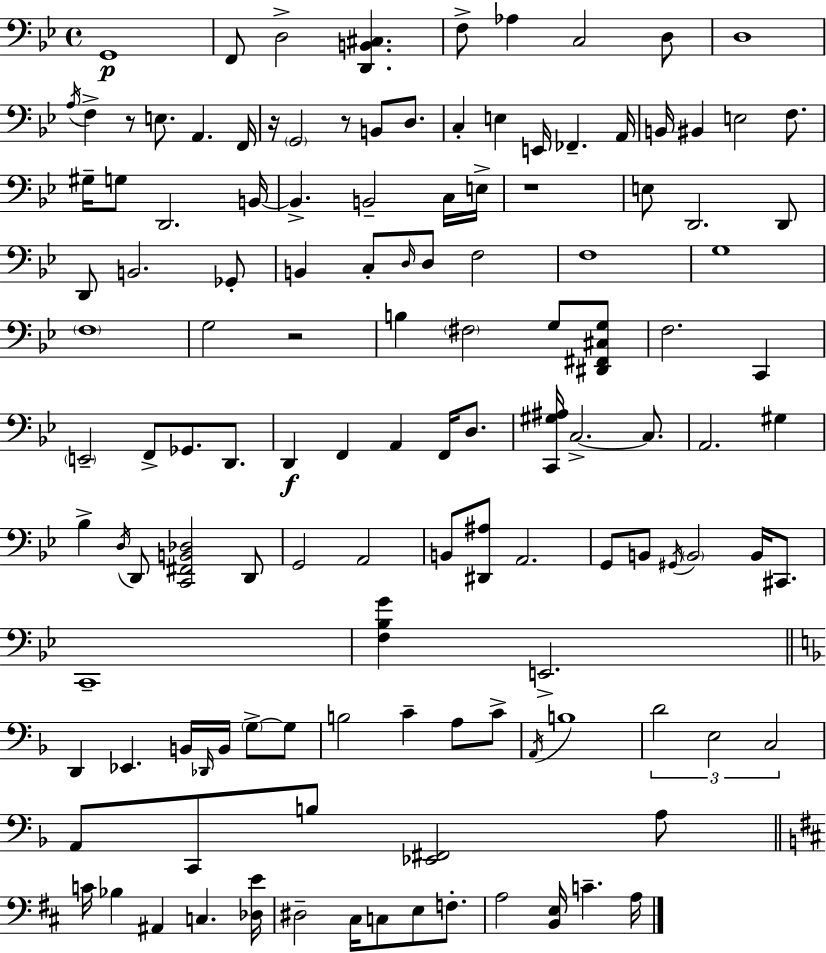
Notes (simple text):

G2/w F2/e D3/h [D2,B2,C#3]/q. F3/e Ab3/q C3/h D3/e D3/w {A3/s} F3/q R/e E3/e. A2/q. F2/s R/s G2/h R/e B2/e D3/e. C3/q E3/q E2/s Fb2/q. A2/s B2/s B#2/q E3/h F3/e. G#3/s G3/e D2/h. B2/s B2/q. B2/h C3/s E3/s R/w E3/e D2/h. D2/e D2/e B2/h. Gb2/e B2/q C3/e {D3/s} D3/e F3/h F3/w G3/w F3/w G3/h R/h B3/q F#3/h G3/e [D#2,F#2,C#3,G3]/e F3/h. C2/q E2/h F2/e Gb2/e. D2/e. D2/q F2/q A2/q F2/s D3/e. [C2,G#3,A#3]/s C3/h. C3/e. A2/h. G#3/q Bb3/q {D3/s} D2/e [C2,F#2,B2,Db3]/h D2/e G2/h A2/h B2/e [D#2,A#3]/e A2/h. G2/e B2/e {G#2/s} B2/h B2/s C#2/e. C2/w [F3,Bb3,G4]/q E2/h. D2/q Eb2/q. B2/s {Db2/s} B2/s G3/e G3/e B3/h C4/q A3/e C4/e {A2/s} B3/w 3(D4/h E3/h C3/h) A2/e C2/e B3/e [Eb2,F#2]/h A3/e C4/s Bb3/q A#2/q C3/q. [Db3,E4]/s D#3/h C#3/s C3/e E3/e F3/e. A3/h [B2,E3]/s C4/q. A3/s